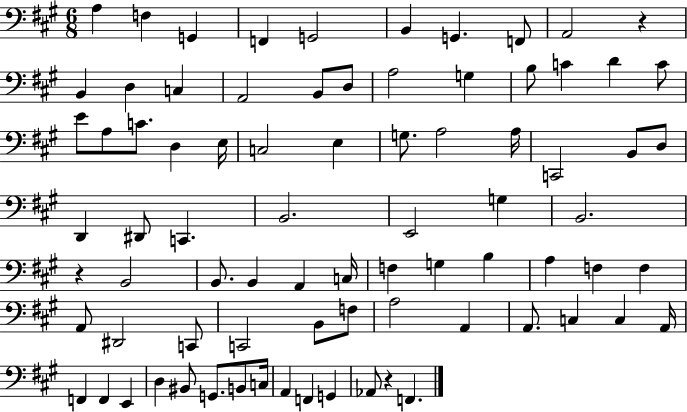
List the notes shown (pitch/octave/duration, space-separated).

A3/q F3/q G2/q F2/q G2/h B2/q G2/q. F2/e A2/h R/q B2/q D3/q C3/q A2/h B2/e D3/e A3/h G3/q B3/e C4/q D4/q C4/e E4/e A3/e C4/e. D3/q E3/s C3/h E3/q G3/e. A3/h A3/s C2/h B2/e D3/e D2/q D#2/e C2/q. B2/h. E2/h G3/q B2/h. R/q B2/h B2/e. B2/q A2/q C3/s F3/q G3/q B3/q A3/q F3/q F3/q A2/e D#2/h C2/e C2/h B2/e F3/e A3/h A2/q A2/e. C3/q C3/q A2/s F2/q F2/q E2/q D3/q B#2/e G2/e. B2/e C3/s A2/q F2/q G2/q Ab2/e R/q F2/q.